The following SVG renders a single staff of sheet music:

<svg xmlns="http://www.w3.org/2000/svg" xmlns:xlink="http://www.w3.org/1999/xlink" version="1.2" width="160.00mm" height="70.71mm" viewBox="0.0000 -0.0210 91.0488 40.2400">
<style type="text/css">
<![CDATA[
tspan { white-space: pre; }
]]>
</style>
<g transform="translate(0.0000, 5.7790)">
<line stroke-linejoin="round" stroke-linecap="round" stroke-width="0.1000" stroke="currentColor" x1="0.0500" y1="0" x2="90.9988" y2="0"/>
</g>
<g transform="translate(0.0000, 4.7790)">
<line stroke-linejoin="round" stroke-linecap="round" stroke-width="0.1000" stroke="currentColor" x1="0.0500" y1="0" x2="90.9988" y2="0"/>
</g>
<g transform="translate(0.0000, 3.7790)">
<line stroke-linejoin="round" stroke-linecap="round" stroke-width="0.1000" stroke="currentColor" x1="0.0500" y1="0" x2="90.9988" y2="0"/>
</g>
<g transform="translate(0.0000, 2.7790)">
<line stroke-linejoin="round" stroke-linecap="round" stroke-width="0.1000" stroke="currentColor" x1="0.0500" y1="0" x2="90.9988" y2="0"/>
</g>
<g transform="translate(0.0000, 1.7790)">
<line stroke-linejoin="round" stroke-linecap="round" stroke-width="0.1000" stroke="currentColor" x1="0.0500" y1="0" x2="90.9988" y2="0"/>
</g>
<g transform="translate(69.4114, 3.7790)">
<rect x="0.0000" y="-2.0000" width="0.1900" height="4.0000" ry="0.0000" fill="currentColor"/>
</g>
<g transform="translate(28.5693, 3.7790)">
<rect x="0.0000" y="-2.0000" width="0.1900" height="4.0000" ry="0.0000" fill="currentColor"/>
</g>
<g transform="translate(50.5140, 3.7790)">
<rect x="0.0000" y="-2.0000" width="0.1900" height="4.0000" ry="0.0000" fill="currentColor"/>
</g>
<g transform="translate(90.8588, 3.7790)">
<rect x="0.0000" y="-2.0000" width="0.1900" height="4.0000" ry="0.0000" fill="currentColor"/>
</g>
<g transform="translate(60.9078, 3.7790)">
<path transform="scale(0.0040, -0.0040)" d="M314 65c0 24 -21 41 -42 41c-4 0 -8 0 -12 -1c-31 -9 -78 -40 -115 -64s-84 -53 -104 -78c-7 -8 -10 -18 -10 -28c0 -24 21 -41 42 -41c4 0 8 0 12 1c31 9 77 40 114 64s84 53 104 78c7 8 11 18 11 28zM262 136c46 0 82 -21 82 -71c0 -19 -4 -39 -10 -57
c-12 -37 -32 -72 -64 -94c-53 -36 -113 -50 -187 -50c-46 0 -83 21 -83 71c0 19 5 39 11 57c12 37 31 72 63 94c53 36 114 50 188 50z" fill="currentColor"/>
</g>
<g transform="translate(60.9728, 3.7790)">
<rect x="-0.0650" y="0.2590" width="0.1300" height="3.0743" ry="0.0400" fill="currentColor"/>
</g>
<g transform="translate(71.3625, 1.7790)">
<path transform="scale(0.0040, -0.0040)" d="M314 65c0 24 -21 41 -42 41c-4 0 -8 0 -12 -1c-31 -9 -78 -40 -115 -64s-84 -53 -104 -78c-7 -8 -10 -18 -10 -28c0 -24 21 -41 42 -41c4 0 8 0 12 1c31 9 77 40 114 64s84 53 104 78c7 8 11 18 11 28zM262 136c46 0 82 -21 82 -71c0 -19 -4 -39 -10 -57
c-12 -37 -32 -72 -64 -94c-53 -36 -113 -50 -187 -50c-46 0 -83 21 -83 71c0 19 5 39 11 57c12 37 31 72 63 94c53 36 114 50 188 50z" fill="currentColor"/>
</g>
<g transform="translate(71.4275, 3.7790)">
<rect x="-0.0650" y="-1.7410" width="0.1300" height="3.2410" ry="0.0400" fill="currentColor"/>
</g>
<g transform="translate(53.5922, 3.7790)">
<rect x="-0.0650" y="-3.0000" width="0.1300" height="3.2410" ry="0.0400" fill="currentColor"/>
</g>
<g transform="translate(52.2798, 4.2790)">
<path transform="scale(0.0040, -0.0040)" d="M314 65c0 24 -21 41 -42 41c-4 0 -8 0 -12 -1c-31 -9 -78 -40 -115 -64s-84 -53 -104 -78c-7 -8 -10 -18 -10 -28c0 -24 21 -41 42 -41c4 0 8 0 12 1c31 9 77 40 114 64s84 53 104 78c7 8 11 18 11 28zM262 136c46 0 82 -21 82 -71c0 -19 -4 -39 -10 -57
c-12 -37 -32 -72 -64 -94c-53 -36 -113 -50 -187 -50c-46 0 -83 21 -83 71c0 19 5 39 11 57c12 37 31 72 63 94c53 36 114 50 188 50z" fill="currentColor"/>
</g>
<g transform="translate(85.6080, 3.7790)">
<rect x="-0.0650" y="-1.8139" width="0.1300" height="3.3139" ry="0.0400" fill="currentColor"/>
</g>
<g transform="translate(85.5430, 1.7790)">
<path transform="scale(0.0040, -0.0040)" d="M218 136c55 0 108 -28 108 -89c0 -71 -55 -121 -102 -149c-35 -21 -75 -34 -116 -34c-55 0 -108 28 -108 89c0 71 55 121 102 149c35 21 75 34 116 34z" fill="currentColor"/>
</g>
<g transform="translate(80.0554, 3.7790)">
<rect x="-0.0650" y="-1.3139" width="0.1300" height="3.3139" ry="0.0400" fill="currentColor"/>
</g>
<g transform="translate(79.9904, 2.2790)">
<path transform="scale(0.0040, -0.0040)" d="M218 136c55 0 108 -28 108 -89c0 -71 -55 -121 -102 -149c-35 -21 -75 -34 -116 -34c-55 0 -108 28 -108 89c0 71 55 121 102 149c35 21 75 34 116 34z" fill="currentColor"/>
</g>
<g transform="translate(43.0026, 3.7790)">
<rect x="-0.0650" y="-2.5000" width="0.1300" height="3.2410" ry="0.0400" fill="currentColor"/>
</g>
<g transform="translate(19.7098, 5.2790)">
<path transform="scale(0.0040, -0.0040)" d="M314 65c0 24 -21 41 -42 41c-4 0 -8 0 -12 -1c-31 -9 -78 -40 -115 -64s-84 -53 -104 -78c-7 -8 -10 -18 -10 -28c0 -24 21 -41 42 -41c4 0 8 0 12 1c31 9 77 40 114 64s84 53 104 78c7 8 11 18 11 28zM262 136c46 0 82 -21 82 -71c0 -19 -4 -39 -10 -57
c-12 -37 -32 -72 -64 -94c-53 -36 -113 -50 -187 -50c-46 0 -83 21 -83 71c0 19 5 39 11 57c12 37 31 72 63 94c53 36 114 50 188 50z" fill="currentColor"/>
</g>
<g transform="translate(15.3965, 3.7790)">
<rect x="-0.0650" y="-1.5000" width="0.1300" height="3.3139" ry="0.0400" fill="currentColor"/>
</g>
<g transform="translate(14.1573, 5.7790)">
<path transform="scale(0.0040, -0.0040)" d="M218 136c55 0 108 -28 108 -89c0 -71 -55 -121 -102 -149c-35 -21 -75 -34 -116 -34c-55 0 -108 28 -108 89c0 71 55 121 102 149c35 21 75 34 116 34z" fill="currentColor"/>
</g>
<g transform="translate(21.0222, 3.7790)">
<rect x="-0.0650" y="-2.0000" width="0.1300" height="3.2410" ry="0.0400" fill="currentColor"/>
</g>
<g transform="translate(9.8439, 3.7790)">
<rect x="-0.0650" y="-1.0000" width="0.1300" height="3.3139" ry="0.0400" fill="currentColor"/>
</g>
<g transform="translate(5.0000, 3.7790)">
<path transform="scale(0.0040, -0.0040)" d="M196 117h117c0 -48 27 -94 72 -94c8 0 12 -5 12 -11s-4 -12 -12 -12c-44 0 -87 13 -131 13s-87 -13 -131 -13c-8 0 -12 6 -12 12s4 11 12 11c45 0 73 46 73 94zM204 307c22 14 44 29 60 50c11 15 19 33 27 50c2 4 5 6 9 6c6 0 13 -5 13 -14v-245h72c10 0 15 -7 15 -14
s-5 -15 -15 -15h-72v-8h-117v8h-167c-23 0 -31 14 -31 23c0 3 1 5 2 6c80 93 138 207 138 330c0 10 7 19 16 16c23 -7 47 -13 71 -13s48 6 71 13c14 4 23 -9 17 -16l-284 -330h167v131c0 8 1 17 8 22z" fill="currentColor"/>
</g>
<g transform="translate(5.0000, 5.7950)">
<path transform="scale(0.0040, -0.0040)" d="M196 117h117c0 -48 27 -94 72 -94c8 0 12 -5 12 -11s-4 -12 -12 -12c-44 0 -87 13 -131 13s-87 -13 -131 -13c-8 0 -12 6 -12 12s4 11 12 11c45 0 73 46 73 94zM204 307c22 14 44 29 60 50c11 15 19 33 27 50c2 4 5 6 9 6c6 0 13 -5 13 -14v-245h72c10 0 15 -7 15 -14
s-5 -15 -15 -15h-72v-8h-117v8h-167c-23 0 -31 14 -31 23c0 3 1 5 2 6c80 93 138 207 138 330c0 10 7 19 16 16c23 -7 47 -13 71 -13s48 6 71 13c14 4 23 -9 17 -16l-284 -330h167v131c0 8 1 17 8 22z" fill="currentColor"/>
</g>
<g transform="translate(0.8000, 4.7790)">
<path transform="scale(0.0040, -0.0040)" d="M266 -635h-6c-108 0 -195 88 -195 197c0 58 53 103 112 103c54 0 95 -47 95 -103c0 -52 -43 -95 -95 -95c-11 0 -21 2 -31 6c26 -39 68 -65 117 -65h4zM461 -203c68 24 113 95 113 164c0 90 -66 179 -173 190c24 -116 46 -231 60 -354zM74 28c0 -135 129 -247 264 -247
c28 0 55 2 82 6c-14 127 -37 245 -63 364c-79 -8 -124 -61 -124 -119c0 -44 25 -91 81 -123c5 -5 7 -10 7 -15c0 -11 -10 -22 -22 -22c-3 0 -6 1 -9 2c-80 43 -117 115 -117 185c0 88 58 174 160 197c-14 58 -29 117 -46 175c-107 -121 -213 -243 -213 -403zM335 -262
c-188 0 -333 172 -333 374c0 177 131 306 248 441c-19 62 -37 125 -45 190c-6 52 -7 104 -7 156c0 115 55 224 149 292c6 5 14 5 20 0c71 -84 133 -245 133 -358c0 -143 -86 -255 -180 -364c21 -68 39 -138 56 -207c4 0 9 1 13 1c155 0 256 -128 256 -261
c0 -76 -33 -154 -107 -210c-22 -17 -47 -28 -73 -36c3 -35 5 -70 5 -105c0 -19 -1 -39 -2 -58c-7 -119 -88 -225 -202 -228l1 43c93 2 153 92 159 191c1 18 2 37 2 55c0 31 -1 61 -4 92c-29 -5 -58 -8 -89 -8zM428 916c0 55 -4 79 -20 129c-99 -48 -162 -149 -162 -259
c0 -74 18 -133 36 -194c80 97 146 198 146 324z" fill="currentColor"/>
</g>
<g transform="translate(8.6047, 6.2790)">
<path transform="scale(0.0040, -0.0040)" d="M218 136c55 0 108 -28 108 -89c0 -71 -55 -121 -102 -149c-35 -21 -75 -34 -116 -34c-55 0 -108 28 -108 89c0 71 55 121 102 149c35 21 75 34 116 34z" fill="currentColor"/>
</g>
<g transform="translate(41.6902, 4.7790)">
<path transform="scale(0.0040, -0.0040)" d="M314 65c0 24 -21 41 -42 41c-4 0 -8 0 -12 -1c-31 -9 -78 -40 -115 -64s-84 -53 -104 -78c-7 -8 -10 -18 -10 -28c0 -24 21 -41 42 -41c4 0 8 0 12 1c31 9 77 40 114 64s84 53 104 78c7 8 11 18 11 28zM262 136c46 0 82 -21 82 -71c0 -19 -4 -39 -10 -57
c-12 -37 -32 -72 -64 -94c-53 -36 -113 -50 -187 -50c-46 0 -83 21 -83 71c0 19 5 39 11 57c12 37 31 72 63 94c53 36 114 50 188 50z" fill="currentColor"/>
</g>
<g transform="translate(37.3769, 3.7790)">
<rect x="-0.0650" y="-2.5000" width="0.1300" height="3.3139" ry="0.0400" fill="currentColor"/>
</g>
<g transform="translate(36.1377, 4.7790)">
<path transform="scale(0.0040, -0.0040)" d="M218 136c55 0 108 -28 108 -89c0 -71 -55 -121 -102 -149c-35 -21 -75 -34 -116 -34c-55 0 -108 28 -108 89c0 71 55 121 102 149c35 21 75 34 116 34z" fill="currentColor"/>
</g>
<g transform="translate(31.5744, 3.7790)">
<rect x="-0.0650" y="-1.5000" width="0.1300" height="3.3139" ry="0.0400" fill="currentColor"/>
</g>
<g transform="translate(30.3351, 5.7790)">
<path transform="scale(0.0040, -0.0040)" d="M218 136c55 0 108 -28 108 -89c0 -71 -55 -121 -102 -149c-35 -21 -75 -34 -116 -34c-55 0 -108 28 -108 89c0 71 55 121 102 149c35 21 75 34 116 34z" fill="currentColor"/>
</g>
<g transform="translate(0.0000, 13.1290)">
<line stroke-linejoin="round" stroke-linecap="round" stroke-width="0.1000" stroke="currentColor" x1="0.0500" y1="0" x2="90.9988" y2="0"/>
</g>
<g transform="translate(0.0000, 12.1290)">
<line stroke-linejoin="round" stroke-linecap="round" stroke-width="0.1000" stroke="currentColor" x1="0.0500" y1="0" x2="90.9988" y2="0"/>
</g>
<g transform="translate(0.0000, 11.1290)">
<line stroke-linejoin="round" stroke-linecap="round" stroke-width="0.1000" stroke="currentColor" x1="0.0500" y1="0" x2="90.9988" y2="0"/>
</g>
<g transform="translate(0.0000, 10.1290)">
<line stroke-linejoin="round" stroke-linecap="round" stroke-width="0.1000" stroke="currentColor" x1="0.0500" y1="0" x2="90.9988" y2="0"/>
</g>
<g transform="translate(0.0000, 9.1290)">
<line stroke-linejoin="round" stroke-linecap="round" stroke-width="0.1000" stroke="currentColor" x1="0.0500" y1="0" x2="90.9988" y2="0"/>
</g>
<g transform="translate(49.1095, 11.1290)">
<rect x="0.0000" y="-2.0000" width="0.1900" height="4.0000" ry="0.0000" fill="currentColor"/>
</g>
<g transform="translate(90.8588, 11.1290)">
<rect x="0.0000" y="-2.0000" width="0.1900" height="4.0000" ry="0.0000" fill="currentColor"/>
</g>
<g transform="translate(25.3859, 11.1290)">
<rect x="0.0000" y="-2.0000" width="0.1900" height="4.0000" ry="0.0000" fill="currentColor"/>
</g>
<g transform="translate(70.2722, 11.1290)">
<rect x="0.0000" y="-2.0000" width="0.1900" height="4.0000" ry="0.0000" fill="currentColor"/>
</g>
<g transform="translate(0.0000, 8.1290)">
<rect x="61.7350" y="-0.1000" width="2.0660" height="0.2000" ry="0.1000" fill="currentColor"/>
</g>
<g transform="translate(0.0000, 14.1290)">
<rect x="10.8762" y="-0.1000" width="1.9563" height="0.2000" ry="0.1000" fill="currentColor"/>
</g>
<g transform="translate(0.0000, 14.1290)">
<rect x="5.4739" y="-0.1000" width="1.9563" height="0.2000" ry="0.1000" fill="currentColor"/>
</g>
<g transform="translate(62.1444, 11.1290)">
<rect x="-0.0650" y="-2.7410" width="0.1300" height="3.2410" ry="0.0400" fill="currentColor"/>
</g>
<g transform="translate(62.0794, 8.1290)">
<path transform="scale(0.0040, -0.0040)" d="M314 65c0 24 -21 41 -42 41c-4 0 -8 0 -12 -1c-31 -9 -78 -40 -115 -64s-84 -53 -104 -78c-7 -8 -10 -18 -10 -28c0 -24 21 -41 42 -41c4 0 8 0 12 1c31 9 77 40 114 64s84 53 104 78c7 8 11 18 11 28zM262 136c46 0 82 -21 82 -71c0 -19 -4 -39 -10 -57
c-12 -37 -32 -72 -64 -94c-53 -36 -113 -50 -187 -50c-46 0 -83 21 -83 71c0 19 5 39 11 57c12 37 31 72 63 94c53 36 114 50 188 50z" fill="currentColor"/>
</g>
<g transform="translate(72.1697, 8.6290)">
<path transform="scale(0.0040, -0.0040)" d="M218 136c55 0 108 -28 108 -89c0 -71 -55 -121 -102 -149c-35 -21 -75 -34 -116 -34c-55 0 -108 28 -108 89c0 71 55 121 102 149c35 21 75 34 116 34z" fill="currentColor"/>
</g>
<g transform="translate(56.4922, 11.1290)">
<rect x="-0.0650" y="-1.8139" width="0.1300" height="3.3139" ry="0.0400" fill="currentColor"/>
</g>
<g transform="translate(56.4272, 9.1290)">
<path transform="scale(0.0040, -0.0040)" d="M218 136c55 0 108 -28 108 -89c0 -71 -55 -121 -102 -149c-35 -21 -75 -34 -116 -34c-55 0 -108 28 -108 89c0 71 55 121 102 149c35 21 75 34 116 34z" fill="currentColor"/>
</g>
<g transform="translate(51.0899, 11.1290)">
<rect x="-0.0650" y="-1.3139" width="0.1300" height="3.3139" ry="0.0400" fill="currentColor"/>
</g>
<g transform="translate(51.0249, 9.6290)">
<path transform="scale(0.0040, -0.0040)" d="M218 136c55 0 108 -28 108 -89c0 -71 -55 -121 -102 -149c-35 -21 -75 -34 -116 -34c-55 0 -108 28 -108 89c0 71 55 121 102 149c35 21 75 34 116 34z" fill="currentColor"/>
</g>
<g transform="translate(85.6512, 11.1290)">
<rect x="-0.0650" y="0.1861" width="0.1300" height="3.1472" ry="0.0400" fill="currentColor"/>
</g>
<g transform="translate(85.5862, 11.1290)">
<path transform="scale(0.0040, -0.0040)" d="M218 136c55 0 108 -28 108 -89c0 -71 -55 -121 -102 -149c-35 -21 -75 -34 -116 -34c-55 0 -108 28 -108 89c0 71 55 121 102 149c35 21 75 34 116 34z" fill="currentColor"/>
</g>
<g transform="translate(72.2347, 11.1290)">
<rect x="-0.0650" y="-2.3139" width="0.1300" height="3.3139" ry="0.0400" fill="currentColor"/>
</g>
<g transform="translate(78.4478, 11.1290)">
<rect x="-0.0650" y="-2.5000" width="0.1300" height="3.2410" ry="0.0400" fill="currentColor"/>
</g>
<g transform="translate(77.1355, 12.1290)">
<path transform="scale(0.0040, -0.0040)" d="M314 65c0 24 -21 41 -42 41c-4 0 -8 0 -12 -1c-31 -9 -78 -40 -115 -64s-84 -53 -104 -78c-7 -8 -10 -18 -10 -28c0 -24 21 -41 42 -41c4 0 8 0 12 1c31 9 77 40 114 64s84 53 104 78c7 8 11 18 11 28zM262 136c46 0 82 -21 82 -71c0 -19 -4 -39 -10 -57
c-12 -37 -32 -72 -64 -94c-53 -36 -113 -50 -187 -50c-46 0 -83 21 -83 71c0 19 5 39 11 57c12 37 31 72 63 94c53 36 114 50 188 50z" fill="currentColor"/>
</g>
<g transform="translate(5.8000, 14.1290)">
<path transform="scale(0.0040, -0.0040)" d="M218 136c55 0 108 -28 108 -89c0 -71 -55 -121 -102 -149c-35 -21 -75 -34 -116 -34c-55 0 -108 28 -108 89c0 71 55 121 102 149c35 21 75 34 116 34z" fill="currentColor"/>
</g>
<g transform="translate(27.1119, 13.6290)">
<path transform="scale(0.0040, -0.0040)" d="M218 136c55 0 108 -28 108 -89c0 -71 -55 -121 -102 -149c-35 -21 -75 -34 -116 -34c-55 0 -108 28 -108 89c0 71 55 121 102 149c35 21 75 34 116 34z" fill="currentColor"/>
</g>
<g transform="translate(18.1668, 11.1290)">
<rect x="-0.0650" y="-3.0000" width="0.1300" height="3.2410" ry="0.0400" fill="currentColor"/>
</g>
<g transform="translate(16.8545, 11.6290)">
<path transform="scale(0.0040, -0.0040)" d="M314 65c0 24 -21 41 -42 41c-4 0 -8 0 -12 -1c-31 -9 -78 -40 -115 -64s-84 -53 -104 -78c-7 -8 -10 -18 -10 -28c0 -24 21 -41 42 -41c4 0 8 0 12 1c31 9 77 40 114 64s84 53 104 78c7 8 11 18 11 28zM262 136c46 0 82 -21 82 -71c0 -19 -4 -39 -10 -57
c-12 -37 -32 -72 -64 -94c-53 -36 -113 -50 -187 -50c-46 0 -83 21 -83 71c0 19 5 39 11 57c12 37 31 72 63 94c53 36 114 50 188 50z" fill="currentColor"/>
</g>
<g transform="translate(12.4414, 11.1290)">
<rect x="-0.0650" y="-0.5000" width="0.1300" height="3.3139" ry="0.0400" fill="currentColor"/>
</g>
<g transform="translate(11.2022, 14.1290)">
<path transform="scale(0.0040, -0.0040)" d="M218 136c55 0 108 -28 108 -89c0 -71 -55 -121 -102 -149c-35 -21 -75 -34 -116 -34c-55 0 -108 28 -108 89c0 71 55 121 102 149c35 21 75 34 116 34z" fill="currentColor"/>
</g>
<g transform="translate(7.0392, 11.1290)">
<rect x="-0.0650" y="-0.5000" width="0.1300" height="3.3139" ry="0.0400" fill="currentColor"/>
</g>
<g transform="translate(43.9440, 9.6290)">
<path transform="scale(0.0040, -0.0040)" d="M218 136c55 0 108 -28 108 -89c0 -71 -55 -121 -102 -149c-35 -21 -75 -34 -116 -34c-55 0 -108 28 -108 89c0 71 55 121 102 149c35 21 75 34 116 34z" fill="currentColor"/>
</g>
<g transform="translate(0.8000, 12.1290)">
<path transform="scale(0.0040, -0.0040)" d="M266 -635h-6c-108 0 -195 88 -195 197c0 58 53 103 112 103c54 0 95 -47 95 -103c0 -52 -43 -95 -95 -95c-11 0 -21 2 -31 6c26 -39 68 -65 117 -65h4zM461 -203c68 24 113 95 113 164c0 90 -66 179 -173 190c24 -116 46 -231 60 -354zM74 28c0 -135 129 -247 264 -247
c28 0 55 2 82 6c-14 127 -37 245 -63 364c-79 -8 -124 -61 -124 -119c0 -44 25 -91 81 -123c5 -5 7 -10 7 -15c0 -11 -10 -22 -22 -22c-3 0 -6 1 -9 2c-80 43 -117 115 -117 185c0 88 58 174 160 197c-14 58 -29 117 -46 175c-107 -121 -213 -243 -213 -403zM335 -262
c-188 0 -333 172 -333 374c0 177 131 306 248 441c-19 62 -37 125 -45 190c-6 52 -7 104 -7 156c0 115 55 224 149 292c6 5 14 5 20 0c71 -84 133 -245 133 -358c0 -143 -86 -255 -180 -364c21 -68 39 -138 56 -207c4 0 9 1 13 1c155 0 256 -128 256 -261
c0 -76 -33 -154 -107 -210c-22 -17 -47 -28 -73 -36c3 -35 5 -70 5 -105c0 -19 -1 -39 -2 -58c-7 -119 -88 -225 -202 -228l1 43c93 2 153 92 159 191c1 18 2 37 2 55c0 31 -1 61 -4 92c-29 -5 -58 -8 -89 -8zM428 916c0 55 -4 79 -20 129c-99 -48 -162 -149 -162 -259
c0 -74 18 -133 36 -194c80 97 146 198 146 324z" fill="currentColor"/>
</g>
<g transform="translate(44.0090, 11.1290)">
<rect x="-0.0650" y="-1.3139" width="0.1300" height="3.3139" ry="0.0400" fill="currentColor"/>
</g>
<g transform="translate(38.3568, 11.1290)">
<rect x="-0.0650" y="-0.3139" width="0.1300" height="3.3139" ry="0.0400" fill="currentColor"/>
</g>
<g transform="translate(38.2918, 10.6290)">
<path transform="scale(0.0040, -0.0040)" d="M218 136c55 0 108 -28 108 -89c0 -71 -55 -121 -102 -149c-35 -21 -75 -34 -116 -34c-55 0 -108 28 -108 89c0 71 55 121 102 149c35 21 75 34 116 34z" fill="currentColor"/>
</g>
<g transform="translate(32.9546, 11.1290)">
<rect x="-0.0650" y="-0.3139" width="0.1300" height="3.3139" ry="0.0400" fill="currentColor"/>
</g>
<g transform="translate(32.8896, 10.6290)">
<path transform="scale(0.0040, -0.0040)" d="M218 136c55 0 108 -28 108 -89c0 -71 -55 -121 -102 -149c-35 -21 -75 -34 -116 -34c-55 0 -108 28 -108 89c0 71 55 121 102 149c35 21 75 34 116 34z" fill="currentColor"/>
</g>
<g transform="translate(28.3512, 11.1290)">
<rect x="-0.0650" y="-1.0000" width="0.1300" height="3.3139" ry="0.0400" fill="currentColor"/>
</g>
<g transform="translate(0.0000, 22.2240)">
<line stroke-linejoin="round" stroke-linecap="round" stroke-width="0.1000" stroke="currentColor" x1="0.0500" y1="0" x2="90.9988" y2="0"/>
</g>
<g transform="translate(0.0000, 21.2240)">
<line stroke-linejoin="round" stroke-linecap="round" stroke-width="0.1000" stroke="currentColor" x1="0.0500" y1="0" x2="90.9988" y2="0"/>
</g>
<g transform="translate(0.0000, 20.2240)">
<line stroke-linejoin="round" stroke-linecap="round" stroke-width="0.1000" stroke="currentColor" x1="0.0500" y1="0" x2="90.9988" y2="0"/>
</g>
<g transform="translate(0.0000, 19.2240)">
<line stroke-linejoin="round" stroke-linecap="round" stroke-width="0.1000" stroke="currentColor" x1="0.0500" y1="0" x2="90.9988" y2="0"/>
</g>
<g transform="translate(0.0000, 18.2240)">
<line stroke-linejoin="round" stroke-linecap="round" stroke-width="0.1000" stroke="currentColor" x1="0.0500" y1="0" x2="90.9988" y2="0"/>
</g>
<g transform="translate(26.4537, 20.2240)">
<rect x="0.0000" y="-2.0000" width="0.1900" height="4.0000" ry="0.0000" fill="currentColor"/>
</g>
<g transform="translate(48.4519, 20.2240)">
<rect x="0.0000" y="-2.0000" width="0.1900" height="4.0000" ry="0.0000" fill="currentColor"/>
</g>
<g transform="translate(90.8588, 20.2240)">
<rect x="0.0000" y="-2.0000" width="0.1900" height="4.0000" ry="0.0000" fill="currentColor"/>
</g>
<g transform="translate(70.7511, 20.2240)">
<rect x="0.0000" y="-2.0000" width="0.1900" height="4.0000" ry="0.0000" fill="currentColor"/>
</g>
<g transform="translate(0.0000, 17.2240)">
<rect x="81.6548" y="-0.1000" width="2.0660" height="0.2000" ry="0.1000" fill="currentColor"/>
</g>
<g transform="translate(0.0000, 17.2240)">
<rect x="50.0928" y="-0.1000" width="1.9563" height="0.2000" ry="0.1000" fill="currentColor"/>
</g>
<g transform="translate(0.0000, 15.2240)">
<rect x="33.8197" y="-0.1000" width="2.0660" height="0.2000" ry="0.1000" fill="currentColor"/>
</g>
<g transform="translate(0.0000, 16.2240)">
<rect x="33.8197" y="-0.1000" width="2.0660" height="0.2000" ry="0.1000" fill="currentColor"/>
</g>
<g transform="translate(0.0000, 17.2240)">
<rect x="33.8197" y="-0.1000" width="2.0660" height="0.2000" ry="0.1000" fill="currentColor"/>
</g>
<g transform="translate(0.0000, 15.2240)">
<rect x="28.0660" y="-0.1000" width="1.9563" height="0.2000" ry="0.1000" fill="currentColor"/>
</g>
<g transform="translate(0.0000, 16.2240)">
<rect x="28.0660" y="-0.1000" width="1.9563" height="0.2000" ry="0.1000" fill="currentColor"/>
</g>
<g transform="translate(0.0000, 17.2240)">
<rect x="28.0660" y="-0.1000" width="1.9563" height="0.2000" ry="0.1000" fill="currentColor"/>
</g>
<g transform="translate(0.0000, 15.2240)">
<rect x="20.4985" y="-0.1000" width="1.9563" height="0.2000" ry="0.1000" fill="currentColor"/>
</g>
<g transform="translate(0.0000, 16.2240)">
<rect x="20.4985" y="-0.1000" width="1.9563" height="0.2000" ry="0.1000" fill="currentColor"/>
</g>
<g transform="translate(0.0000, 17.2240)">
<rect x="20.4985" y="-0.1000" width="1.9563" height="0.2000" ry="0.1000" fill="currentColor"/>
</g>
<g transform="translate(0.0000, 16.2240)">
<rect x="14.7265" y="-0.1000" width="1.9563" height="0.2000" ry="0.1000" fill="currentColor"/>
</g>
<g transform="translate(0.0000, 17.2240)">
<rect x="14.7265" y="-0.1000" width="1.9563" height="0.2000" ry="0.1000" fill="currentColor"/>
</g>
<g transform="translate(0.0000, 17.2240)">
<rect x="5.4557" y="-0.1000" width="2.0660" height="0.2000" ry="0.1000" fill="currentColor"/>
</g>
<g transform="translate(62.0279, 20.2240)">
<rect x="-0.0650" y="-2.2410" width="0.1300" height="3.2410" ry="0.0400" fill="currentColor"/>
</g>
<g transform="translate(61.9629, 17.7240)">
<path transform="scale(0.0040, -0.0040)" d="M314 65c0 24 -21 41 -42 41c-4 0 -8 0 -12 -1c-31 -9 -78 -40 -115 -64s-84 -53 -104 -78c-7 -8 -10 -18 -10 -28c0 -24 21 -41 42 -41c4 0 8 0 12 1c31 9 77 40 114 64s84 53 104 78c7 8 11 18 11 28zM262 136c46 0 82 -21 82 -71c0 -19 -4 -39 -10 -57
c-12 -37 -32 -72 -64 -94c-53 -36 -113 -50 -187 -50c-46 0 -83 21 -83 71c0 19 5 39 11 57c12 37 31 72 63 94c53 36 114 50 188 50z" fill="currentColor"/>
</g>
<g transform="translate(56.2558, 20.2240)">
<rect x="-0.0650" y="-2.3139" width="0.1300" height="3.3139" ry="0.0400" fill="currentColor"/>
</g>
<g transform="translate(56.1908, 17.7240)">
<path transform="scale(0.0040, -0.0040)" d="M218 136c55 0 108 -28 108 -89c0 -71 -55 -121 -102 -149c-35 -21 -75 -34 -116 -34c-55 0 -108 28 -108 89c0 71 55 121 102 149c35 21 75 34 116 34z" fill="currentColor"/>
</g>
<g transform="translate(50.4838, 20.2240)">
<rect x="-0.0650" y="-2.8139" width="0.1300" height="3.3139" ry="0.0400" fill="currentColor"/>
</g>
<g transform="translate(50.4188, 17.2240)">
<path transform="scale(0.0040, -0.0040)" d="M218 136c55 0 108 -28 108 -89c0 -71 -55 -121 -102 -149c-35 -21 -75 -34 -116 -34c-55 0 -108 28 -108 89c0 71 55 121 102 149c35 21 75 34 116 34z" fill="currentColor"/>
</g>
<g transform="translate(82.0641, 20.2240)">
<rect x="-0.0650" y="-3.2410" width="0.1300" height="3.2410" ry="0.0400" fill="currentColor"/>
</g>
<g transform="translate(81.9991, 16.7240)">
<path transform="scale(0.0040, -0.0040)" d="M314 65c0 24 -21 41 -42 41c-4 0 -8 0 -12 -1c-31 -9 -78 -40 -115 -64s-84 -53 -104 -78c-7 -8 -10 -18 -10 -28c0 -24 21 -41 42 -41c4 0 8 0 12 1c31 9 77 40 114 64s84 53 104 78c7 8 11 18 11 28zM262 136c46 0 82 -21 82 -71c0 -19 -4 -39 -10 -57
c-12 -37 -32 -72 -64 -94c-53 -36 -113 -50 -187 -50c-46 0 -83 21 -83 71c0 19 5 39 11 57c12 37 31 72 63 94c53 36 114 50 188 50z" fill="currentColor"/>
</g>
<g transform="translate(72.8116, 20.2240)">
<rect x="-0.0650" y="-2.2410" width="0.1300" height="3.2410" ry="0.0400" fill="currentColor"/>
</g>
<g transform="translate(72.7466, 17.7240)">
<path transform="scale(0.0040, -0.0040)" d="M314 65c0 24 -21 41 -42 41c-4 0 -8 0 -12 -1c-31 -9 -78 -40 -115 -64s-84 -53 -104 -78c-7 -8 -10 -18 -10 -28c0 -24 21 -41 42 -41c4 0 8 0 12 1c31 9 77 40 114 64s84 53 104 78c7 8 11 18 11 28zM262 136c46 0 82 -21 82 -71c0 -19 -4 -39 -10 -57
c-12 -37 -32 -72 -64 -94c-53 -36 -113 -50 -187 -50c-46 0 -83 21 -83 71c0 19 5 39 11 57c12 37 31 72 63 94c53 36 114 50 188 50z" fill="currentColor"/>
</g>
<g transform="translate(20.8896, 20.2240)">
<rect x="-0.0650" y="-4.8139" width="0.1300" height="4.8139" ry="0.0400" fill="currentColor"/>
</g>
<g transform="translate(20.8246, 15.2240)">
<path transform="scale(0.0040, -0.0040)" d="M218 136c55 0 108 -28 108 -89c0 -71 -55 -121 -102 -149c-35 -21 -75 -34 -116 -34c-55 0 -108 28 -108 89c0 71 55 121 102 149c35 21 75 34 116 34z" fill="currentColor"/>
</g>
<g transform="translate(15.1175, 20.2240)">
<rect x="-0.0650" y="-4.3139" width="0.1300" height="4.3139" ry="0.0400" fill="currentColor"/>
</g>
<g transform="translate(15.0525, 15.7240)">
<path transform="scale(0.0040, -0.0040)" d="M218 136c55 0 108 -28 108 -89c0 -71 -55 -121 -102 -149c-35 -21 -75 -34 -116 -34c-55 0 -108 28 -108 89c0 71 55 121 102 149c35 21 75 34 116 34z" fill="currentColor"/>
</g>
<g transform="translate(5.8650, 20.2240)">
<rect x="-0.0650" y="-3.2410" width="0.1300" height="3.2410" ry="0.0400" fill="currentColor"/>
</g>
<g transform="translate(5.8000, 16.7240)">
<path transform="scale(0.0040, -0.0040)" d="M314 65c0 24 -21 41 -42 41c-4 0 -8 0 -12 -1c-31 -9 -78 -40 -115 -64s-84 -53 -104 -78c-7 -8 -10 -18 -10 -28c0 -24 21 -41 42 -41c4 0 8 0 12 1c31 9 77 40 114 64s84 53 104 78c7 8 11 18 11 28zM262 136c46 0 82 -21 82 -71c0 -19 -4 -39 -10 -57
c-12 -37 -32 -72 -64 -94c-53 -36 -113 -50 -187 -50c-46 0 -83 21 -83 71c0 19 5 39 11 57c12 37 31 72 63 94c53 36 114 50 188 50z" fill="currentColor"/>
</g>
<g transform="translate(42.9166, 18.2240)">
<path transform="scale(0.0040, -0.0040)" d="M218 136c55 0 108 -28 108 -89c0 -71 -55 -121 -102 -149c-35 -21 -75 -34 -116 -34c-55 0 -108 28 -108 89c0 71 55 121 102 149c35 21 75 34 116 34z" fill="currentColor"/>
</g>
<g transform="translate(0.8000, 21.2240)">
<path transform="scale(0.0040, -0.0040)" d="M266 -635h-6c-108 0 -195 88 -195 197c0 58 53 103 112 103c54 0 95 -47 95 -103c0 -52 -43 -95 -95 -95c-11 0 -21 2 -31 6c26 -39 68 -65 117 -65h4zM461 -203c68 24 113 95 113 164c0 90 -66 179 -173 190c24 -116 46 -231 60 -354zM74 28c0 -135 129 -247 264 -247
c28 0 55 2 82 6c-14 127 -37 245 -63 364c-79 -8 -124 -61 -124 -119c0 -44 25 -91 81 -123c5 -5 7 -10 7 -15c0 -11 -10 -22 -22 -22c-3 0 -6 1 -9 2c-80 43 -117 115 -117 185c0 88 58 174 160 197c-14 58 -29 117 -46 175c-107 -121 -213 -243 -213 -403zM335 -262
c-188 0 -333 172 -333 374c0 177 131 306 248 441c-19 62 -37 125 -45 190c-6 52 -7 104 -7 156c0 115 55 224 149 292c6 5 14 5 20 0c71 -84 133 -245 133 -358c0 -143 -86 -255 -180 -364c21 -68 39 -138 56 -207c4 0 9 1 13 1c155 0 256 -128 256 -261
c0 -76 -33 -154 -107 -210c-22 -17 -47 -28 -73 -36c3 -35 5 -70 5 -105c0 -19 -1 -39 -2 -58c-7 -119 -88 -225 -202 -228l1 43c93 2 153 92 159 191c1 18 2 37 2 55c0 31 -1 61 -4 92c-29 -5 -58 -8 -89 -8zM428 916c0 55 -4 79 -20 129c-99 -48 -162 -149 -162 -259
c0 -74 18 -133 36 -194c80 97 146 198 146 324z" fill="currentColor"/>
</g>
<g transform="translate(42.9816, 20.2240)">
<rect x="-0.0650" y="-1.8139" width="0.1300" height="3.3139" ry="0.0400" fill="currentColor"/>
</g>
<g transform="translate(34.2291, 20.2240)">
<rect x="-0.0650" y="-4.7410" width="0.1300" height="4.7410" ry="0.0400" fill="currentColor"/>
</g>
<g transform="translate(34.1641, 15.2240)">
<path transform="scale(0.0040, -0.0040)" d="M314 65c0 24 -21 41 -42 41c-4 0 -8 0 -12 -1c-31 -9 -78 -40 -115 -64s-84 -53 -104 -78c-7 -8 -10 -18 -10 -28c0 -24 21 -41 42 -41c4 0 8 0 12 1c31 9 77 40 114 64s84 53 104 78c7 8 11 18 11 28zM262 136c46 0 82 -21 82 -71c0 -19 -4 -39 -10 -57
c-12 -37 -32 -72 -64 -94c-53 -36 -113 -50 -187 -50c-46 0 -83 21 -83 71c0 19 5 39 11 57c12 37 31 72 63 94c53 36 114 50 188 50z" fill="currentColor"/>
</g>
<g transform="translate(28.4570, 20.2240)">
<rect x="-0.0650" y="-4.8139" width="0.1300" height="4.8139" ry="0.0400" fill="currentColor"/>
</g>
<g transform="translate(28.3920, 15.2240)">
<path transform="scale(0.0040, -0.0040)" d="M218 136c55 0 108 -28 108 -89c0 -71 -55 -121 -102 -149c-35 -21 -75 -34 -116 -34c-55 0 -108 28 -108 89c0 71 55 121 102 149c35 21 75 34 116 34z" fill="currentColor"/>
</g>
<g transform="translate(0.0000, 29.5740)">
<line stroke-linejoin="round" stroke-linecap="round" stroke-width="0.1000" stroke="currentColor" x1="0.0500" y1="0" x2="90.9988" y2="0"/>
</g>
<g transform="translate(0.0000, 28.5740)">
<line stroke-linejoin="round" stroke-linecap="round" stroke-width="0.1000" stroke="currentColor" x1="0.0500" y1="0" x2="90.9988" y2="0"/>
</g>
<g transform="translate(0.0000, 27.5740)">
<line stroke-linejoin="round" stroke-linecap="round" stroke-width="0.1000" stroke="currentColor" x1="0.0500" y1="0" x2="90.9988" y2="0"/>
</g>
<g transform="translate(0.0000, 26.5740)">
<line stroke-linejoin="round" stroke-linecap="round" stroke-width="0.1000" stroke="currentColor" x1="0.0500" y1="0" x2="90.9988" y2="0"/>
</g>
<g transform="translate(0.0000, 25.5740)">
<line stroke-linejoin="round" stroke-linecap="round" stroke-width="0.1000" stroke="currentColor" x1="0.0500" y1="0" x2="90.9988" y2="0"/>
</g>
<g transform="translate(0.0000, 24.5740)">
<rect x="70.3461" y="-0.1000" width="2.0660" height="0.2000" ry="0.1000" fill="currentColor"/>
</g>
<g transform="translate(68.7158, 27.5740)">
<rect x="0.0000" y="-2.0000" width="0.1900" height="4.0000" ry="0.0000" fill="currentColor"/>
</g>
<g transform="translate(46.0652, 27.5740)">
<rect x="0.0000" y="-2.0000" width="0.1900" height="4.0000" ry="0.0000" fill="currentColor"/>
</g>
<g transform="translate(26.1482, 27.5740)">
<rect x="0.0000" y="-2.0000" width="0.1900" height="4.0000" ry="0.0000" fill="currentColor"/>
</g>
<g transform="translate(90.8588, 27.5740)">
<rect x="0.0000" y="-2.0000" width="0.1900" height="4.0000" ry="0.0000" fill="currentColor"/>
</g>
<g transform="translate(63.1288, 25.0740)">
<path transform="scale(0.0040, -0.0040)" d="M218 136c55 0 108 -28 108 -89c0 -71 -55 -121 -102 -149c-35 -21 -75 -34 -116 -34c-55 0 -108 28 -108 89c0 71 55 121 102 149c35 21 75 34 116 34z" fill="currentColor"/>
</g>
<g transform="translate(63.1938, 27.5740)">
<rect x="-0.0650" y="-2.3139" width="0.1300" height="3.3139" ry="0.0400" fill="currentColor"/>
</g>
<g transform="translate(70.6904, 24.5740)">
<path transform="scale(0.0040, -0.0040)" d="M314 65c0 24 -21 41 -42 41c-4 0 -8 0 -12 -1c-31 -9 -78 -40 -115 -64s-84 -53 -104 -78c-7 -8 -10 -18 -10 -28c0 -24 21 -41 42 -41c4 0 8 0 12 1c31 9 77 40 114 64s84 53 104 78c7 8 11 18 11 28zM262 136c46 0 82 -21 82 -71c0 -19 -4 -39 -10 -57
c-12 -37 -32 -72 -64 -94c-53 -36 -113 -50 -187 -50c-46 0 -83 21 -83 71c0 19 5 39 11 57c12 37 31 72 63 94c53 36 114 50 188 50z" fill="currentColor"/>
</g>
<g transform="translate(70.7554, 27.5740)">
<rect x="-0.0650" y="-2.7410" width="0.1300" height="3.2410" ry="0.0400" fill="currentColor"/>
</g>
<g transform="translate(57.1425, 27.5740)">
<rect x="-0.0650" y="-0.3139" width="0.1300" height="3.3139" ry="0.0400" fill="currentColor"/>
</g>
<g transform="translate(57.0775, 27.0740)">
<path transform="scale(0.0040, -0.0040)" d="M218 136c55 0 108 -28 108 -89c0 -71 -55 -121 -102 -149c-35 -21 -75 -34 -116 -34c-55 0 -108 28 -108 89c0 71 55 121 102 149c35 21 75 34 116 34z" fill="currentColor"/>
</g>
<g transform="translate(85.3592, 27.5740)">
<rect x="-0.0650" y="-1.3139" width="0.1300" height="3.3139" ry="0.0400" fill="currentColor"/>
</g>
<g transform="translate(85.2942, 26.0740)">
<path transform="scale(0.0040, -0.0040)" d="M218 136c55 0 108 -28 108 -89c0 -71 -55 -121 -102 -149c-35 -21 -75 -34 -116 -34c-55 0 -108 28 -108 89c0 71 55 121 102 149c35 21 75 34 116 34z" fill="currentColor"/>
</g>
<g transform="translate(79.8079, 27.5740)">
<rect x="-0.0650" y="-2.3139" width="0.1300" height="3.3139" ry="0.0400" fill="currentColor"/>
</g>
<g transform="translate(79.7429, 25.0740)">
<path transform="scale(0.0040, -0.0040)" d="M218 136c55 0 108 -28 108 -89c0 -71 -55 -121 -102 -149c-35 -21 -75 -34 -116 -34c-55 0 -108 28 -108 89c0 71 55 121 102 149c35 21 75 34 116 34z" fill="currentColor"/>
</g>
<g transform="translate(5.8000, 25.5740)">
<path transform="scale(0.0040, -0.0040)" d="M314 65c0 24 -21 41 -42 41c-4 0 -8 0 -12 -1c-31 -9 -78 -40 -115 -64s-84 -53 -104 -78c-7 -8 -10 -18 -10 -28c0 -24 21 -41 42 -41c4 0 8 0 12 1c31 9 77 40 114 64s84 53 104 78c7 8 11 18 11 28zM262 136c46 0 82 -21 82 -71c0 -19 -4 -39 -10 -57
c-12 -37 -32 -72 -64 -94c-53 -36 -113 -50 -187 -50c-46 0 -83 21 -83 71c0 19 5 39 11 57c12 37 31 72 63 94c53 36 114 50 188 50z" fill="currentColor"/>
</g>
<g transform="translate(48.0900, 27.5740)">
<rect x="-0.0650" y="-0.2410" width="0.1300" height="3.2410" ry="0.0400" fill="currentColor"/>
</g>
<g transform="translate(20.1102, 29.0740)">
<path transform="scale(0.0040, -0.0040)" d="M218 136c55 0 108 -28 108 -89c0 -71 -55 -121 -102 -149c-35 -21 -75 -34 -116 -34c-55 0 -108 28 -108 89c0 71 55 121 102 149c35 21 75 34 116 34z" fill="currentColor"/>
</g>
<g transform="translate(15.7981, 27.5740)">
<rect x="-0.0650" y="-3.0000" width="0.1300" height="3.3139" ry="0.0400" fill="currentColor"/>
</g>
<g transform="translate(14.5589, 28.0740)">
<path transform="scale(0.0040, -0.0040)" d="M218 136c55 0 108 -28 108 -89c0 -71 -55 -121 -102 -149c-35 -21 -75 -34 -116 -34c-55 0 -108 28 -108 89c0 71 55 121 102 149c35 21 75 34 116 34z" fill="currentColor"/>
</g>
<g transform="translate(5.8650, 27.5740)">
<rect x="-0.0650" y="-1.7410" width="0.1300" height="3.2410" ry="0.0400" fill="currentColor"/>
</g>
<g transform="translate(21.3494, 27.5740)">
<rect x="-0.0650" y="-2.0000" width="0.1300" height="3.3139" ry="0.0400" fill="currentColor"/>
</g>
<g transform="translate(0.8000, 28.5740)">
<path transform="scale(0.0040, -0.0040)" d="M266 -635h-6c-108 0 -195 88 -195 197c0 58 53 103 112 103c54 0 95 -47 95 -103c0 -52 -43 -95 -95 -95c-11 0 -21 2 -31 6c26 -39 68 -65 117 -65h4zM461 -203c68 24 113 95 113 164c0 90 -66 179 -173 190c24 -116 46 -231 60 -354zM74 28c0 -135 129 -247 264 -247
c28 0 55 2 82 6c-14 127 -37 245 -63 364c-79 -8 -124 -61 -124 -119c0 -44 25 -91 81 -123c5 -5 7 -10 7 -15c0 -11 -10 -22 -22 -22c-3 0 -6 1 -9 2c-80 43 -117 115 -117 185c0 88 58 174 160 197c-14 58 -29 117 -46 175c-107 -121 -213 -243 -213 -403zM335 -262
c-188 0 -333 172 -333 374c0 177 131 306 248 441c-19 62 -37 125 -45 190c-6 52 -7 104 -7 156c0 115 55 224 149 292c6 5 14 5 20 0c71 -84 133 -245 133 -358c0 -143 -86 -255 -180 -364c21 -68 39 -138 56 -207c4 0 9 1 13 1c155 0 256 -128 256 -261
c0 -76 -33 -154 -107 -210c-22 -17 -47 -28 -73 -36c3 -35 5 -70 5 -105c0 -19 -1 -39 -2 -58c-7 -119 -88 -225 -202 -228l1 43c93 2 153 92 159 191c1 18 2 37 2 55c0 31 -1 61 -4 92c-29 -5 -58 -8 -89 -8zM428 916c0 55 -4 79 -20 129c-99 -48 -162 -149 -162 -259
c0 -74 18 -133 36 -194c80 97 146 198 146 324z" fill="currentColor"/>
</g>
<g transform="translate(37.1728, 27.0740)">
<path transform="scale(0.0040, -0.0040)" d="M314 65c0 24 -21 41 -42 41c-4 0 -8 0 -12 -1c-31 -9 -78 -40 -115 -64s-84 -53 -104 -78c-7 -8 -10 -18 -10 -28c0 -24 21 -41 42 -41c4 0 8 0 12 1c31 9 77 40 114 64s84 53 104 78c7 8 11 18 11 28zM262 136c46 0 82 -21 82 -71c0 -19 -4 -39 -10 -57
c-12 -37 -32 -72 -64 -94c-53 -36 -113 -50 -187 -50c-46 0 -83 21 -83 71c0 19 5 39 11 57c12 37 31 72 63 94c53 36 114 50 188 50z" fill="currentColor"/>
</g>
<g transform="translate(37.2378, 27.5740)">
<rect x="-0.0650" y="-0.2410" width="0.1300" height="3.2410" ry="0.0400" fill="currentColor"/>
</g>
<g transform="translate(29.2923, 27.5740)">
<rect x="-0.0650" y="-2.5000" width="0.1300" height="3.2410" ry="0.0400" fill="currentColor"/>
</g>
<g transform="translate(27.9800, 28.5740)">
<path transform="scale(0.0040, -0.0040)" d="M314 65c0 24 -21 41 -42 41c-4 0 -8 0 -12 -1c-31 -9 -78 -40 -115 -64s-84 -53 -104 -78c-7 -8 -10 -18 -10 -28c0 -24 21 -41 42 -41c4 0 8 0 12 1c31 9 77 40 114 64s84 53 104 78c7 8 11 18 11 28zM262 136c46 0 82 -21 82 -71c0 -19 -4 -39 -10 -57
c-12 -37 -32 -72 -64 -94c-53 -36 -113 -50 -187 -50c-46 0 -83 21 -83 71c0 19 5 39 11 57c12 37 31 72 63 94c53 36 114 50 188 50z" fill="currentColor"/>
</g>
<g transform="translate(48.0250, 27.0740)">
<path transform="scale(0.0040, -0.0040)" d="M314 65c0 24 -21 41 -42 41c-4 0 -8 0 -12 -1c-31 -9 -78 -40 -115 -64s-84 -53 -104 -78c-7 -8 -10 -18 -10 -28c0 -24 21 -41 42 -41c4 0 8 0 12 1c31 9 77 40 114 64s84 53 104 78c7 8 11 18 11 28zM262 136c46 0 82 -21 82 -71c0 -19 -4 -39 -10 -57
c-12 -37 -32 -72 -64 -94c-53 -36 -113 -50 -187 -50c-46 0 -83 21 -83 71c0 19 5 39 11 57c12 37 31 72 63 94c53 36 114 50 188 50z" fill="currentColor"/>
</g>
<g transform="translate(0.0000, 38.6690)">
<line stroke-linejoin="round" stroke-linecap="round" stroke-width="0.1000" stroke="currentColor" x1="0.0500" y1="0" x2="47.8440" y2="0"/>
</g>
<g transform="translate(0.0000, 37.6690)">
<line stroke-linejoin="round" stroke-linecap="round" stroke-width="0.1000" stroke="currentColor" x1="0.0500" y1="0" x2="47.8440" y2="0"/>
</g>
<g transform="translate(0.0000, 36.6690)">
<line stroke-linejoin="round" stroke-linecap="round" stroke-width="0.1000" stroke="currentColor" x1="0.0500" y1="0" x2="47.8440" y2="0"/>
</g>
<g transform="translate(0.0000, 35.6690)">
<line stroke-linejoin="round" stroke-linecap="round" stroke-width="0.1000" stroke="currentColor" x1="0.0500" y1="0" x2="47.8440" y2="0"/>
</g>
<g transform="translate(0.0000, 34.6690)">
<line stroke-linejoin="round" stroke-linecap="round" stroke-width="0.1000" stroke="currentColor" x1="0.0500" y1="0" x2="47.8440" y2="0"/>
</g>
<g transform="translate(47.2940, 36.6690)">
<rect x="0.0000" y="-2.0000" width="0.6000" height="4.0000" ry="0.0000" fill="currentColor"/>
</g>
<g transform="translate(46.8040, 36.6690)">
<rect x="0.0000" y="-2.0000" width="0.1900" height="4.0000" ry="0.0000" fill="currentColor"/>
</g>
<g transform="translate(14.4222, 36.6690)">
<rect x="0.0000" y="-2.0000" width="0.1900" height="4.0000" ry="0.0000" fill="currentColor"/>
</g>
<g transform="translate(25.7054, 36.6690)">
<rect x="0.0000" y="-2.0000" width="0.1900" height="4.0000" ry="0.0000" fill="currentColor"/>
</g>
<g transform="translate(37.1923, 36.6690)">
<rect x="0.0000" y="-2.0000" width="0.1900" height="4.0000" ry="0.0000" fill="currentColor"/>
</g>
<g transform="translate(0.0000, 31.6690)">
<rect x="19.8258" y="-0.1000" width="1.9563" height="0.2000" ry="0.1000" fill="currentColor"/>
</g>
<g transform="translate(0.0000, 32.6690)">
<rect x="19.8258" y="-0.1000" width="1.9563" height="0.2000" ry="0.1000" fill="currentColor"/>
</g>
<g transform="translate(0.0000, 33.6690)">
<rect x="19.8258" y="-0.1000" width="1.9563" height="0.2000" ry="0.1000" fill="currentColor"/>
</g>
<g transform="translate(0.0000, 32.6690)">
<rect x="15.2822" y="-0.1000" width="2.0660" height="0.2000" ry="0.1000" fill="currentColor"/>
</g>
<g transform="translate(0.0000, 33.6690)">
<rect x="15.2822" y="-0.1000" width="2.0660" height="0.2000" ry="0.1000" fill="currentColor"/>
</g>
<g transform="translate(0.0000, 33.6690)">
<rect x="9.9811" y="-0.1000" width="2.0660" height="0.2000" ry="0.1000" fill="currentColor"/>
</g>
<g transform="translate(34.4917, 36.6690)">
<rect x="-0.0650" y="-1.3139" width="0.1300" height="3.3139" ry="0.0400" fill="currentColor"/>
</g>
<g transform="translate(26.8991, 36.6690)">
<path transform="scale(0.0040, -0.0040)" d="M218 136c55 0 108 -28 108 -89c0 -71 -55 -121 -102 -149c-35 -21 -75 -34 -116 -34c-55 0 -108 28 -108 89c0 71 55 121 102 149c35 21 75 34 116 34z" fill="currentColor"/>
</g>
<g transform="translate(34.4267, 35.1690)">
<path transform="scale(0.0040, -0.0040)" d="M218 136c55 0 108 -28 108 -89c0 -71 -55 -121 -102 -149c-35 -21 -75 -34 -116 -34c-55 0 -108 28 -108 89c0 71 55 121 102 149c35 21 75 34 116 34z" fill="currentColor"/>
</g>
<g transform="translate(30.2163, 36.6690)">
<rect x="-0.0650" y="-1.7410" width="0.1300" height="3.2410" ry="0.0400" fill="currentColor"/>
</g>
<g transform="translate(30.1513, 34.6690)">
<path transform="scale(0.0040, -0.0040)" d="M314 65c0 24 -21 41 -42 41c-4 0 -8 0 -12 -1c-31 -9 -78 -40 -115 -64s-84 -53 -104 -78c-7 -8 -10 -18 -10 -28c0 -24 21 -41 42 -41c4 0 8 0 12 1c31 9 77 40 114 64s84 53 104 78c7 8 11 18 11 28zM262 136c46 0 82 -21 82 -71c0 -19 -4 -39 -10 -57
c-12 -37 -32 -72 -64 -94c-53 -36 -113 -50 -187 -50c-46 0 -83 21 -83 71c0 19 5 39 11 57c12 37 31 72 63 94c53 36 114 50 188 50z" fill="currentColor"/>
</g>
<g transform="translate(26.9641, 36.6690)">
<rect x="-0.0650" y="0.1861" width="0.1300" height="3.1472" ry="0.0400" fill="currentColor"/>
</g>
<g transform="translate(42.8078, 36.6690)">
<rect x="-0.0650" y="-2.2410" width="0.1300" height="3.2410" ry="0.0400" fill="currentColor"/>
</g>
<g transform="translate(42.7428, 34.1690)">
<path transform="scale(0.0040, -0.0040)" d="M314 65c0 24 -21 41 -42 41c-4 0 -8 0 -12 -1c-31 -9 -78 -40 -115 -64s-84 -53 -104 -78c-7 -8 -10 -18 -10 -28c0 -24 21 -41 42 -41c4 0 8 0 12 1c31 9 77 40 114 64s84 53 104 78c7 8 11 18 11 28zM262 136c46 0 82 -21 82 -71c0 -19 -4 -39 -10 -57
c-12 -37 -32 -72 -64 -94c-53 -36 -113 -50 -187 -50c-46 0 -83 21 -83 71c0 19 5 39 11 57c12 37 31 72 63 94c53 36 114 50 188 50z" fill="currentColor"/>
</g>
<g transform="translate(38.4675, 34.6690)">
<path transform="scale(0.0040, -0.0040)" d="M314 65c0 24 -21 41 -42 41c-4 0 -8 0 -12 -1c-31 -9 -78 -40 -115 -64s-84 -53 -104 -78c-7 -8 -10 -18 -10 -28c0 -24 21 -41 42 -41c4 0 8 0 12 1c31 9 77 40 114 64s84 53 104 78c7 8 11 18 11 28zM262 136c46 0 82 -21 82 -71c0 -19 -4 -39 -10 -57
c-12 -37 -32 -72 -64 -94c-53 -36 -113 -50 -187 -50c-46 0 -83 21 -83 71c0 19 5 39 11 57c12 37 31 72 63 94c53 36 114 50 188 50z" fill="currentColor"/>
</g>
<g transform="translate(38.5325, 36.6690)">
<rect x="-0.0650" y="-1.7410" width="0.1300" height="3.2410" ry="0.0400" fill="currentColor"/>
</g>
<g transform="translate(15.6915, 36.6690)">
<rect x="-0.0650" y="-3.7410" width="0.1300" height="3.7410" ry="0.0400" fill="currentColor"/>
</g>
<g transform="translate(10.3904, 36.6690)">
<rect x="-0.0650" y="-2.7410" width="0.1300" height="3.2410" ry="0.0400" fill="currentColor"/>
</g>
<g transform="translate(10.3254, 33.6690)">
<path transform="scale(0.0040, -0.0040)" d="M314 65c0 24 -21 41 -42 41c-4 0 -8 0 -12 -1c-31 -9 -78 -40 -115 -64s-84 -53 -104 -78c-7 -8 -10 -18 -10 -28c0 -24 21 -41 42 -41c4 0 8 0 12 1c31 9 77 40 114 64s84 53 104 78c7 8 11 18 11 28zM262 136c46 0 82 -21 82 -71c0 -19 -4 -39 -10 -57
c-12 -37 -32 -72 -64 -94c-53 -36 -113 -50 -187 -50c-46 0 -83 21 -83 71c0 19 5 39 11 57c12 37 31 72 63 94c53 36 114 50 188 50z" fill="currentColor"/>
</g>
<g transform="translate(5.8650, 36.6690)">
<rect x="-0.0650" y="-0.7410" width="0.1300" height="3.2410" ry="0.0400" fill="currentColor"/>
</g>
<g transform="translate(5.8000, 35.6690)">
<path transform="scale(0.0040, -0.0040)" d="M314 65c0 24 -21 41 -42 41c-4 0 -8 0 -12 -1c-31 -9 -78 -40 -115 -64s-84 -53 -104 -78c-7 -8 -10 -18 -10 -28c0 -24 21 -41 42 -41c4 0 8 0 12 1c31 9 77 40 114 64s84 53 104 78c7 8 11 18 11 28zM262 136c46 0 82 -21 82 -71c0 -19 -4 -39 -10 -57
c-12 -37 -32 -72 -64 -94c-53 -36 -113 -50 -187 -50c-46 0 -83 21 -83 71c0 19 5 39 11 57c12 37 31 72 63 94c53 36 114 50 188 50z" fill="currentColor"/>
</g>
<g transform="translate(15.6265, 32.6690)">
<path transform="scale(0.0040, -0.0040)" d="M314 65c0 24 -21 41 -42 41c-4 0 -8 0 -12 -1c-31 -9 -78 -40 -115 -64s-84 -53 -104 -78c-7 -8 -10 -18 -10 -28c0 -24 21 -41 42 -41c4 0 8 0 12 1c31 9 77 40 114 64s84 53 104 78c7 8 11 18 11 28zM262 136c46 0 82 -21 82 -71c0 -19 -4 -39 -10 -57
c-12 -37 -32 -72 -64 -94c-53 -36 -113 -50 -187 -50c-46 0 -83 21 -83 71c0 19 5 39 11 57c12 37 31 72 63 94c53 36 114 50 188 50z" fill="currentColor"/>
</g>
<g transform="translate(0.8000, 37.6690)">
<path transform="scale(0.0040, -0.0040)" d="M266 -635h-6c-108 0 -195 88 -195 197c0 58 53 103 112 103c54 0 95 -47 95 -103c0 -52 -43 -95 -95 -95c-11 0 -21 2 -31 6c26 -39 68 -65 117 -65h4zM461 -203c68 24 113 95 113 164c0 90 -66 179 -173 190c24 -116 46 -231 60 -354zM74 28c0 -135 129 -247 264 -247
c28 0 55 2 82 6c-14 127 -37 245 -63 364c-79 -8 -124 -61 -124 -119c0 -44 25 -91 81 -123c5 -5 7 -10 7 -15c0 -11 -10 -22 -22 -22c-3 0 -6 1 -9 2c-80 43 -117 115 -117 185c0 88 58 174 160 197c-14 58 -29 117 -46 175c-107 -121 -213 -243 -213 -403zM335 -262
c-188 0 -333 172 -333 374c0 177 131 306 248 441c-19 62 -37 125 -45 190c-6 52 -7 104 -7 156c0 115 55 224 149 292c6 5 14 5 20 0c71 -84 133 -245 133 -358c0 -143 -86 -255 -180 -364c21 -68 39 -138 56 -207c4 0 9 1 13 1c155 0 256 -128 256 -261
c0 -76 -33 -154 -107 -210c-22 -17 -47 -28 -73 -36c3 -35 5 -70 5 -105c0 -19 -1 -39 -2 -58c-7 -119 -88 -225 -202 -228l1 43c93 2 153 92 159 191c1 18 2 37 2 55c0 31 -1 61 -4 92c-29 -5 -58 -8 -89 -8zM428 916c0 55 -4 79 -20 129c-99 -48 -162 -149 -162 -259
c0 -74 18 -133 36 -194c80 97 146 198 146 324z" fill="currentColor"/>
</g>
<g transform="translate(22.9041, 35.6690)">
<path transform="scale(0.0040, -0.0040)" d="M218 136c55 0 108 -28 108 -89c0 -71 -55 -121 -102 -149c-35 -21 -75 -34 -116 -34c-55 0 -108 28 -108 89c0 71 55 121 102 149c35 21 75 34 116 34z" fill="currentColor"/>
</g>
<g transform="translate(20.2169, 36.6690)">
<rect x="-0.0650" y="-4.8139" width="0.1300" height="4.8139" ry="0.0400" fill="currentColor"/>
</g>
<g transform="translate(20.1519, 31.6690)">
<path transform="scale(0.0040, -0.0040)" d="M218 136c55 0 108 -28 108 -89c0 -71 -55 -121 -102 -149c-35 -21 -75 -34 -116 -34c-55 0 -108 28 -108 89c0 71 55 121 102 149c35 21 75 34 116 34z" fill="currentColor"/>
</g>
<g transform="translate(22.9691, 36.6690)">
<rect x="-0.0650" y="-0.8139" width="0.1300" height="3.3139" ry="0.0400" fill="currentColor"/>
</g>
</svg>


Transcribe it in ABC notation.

X:1
T:
M:4/4
L:1/8
K:C
D2 E2 F4 | E2 G2 G4 | A4 B4 | f4 e2 f2 |
C2 C2 A4 | D2 c2 c2 e2 | e2 f2 a4 | g2 G4 B2 |
b4 d'2 e'2 | e'2 e'4 f2 | a2 g2 g4 | g4 b4 |
f4 A2 F2 | G4 c4 | c4 c2 g2 | a4 g2 e2 |
d4 a4 | c'4 e'2 d2 | B2 f4 e2 | f4 g4 |]